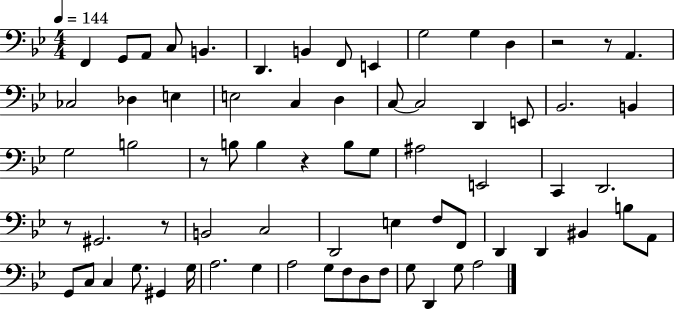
F2/q G2/e A2/e C3/e B2/q. D2/q. B2/q F2/e E2/q G3/h G3/q D3/q R/h R/e A2/q. Cb3/h Db3/q E3/q E3/h C3/q D3/q C3/e C3/h D2/q E2/e Bb2/h. B2/q G3/h B3/h R/e B3/e B3/q R/q B3/e G3/e A#3/h E2/h C2/q D2/h. R/e G#2/h. R/e B2/h C3/h D2/h E3/q F3/e F2/e D2/q D2/q B#2/q B3/e A2/e G2/e C3/e C3/q G3/e. G#2/q G3/s A3/h. G3/q A3/h G3/e F3/e D3/e F3/e G3/e D2/q G3/e A3/h